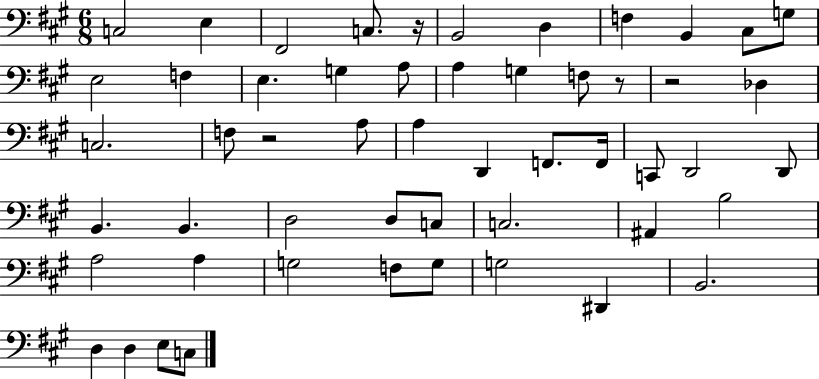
C3/h E3/q F#2/h C3/e. R/s B2/h D3/q F3/q B2/q C#3/e G3/e E3/h F3/q E3/q. G3/q A3/e A3/q G3/q F3/e R/e R/h Db3/q C3/h. F3/e R/h A3/e A3/q D2/q F2/e. F2/s C2/e D2/h D2/e B2/q. B2/q. D3/h D3/e C3/e C3/h. A#2/q B3/h A3/h A3/q G3/h F3/e G3/e G3/h D#2/q B2/h. D3/q D3/q E3/e C3/e